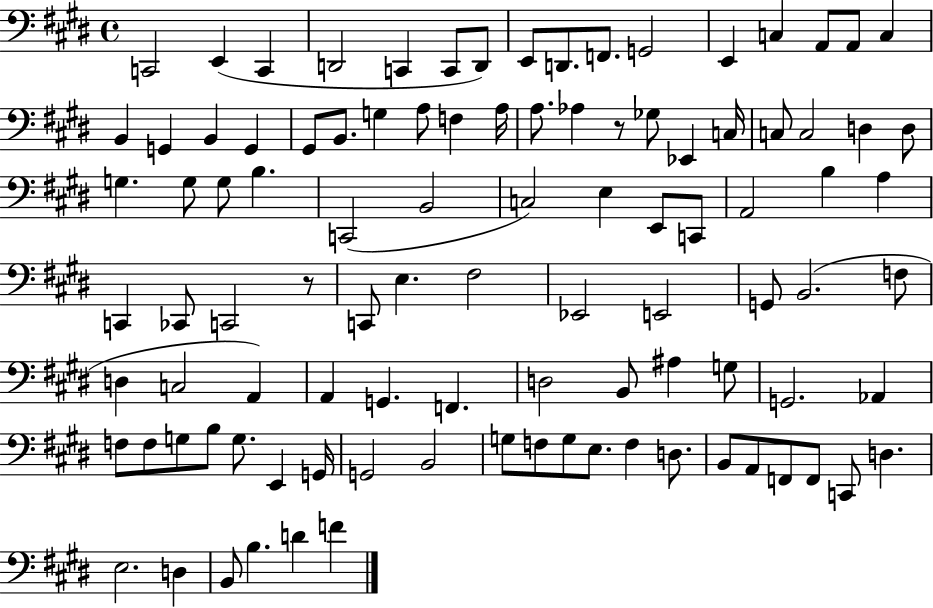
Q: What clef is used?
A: bass